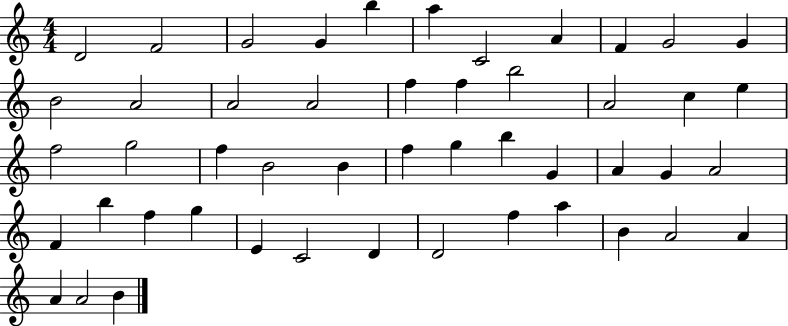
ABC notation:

X:1
T:
M:4/4
L:1/8
K:C
D4 F4 | G4 G2 b2 | a2 C4 A2 | F2 G4 G2 |
B4 A4 | A4 A4 | f2 f2 b4 | A4 c2 e2 |
f4 g4 | f2 B4 B2 | f2 g2 b2 G2 | A2 G2 A4 |
F2 b2 f2 g2 | E2 C4 D2 | D4 f2 a2 | B2 A4 A2 |
A2 A4 B2 |]